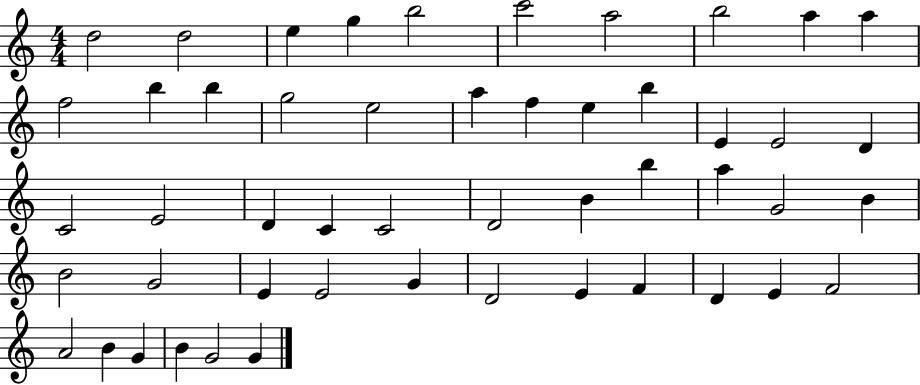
X:1
T:
M:4/4
L:1/8
K:C
d4 d4 | e2 g2 b4 | c'4 a4 | b4 a2 a2 |
f4 b2 b2 | g4 e4 | a2 f2 e2 b2 | E2 E4 D2 |
C4 E4 | D2 C2 C4 | D4 B2 b2 | a2 G4 B2 |
B4 G4 | E2 E4 G2 | D4 E2 F2 | D2 E2 F4 |
A4 B2 G2 | B2 G4 G2 |]